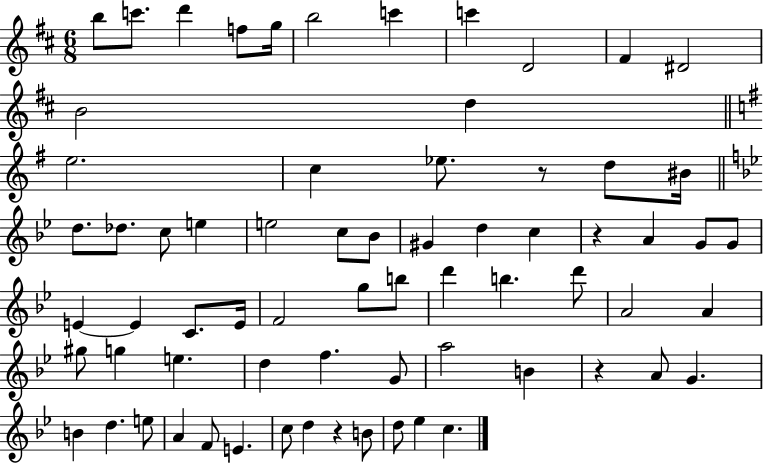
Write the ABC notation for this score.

X:1
T:
M:6/8
L:1/8
K:D
b =c'3/2 d'2 =f g/2 | b4 =c'2 | =c'2 D4 | F2 ^D4 |
B4 d2 ||
K:G
e6 | c2 _e3/2 z d ^B/2 ||
K:Gm
d3/2 _d3/2 c =e2 | =e4 c B | ^G2 d2 c2 | z2 A2 G G |
=E2- =E2 C3/2 =E/2 | F4 g =b | d'2 =b3 d' | A4 A2 |
^g =g2 =e3 | d2 f3 G | a4 =B2 | z2 A G3 |
=B2 d3 =e | A2 F =E3 | c d2 z2 =B | d e2 c3 |]